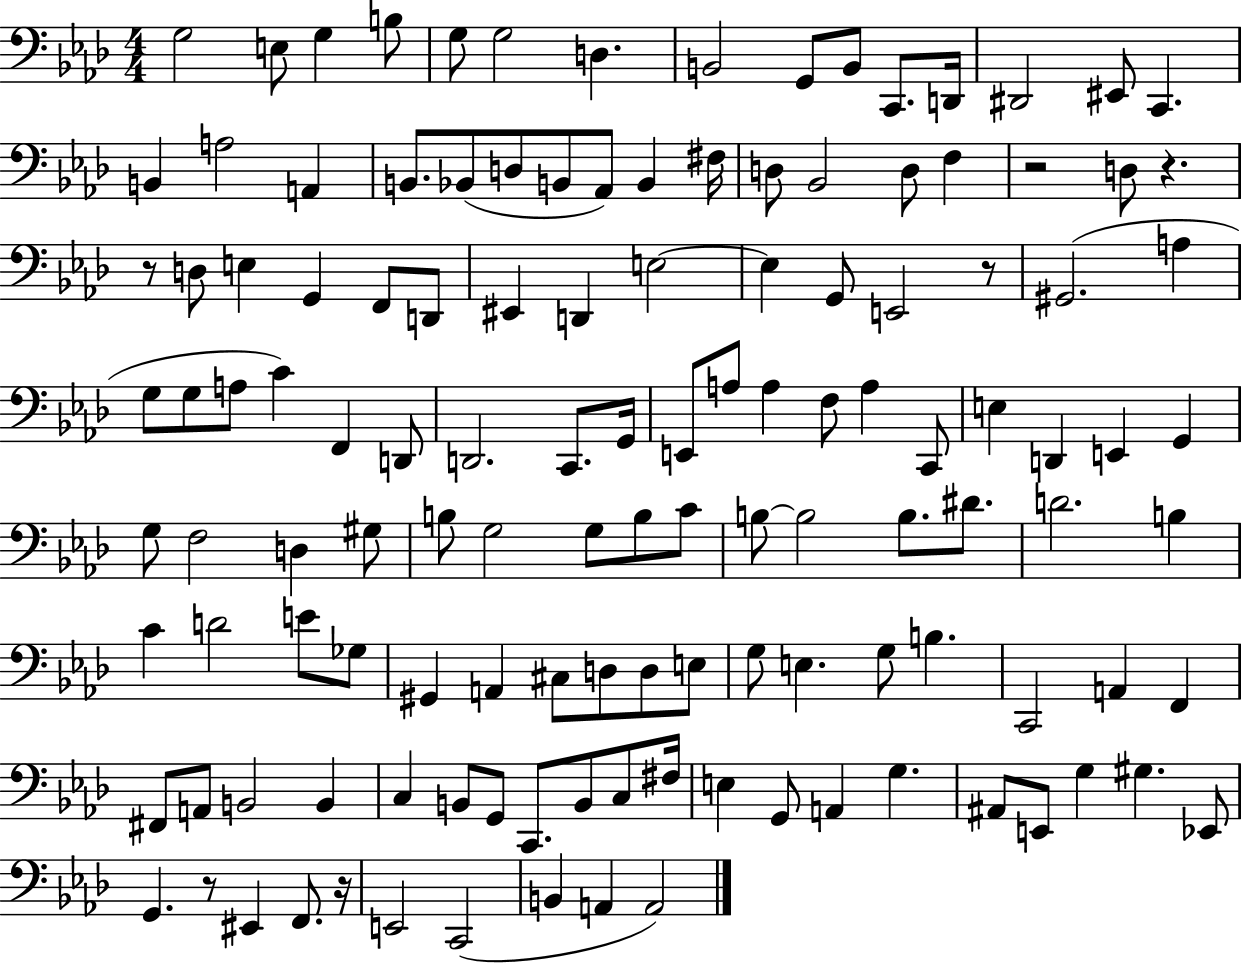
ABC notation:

X:1
T:
M:4/4
L:1/8
K:Ab clef=bass
G,4 =E, G,2 =B, | G, G,4 =D,3 | =B,,4 G,, =B,, C,,3/2 =D,,/2 | ^D,,4 ^E,, C,,3 |
=B,,2 =A,4 =A,,2 | =B,,3/2 (_B,, =D, =B,, A,,) =B,,2 ^F,/2 | =D, B,,4 =D, F,2 | z4 =D, z3 |
z =D, =E,2 G,,2 F,, =D,, | ^E,,2 =D,,2 =E,4- | =E,2 G,, =E,,4 z | (^G,,6 =A,2 |
G, G, =A, C2) F,,2 =D,, | =D,,6 C,,3/2 G,,/2 | =E,, =A, =A,2 F, =A,2 C,, | =E,2 =D,,2 =E,,2 G,,2 |
G, F,4 =D,2 ^G, | =B, G,4 G, =B, C | =B,- =B,4 =B,3/2 ^D3/2 | =D6 =B,2 |
C2 =D4 =E _G, | ^G,,2 =A,,2 ^C, =D, =D, =E, | G, =E,3 G, =B,3 | C,,4 =A,,2 F,,2 |
^F,, =A,, =B,,4 =B,,2 | C,2 =B,, G,, C,,3/2 =B,, C, ^F,/2 | =E,2 G,, =A,,2 G,3 | ^A,, =E,, G,2 ^G,3 _E,, |
G,,3 z ^E,,2 F,,3/2 z/2 | =E,,4 (C,,4 | =B,,2 =A,,2 =A,,4) |]